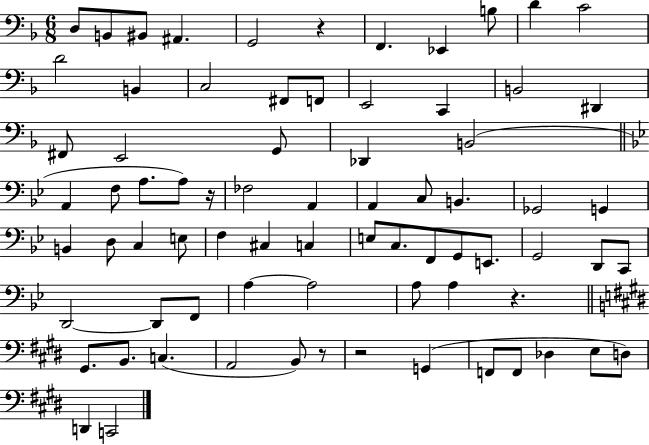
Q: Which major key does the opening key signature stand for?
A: F major